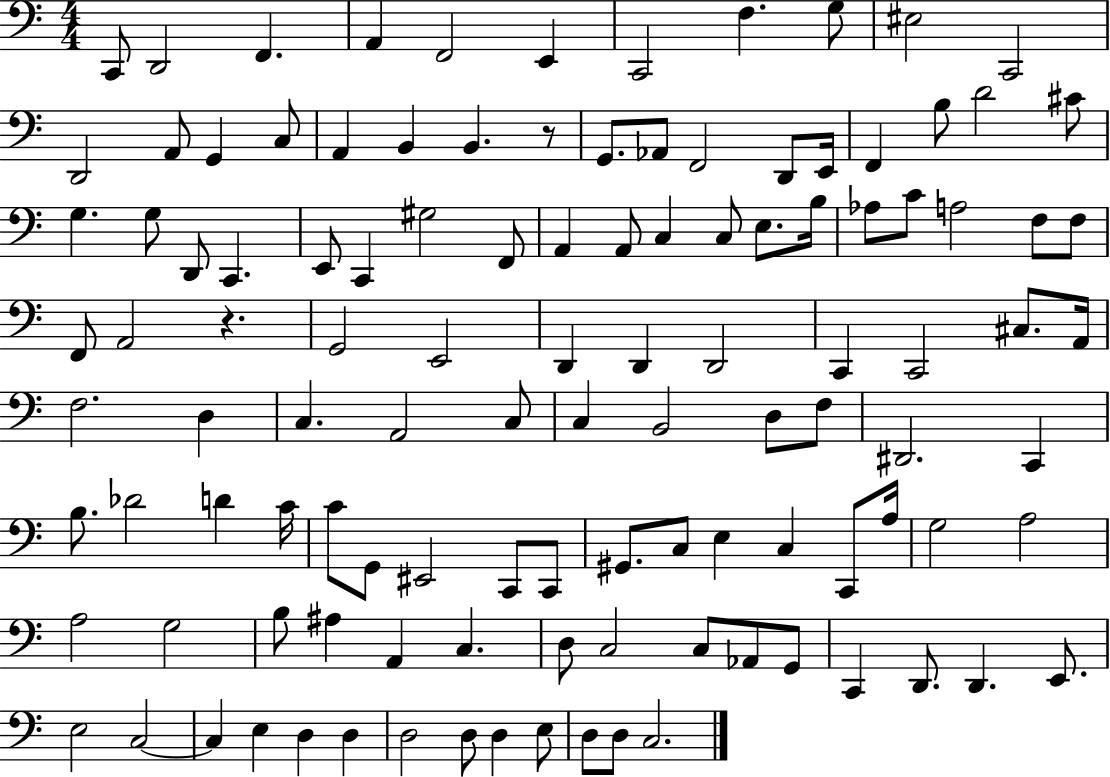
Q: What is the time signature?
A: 4/4